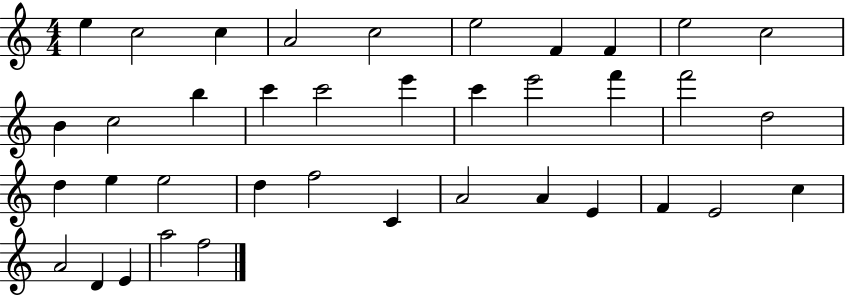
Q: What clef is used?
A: treble